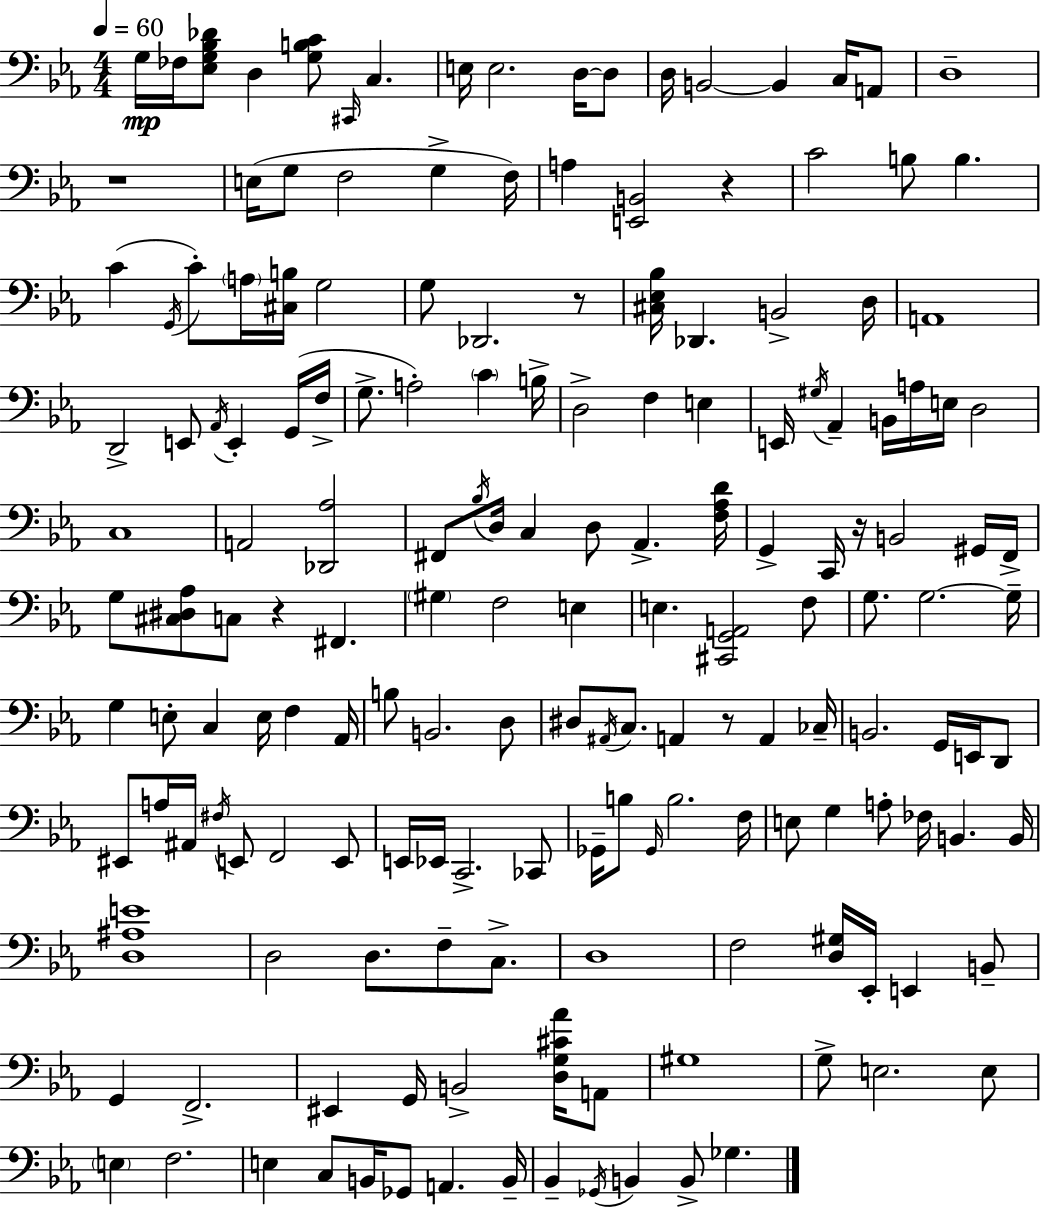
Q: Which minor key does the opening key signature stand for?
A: C minor